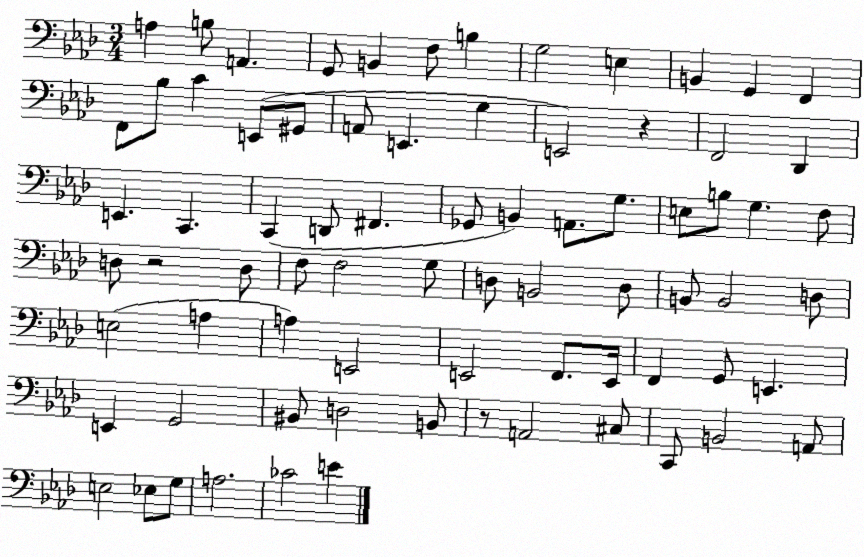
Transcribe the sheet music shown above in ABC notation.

X:1
T:
M:3/4
L:1/8
K:Ab clef=bass
=A,2 =B, =A,,3 | G,, =B,,2 F, =B,2 | G,4 =E,2 | =B,,2 G,,2 F,,2 |
F,, B, C2 (=E,, ^G,, | =A,, =E,,3 G,2 | =E,,4) z2 | F,,4 D,,2 |
=E,,3 C,,3 | (C,,2 =D,, ^F,,3 | _G,, =B,,2) =A,,3/2 =G,3/2 | =E, =B, G,3 F, |
=D, z4 =D, | F, F,4 G, | =D, =B,,4 =D, | =B,, =B,,4 =D, |
(=E,4 =A,2 | =A,2) =E,,4 | =E,,4 F,,3/2 =E,,/2 | F,,2 G,, =E,,3 |
=E,,2 G,,4 | ^B,, =D,4 =B,, | z =A,,4 ^C, | C,, =B,,4 =A,, |
=E,4 _E, G, | =A,6 | _C4 =E2 |]